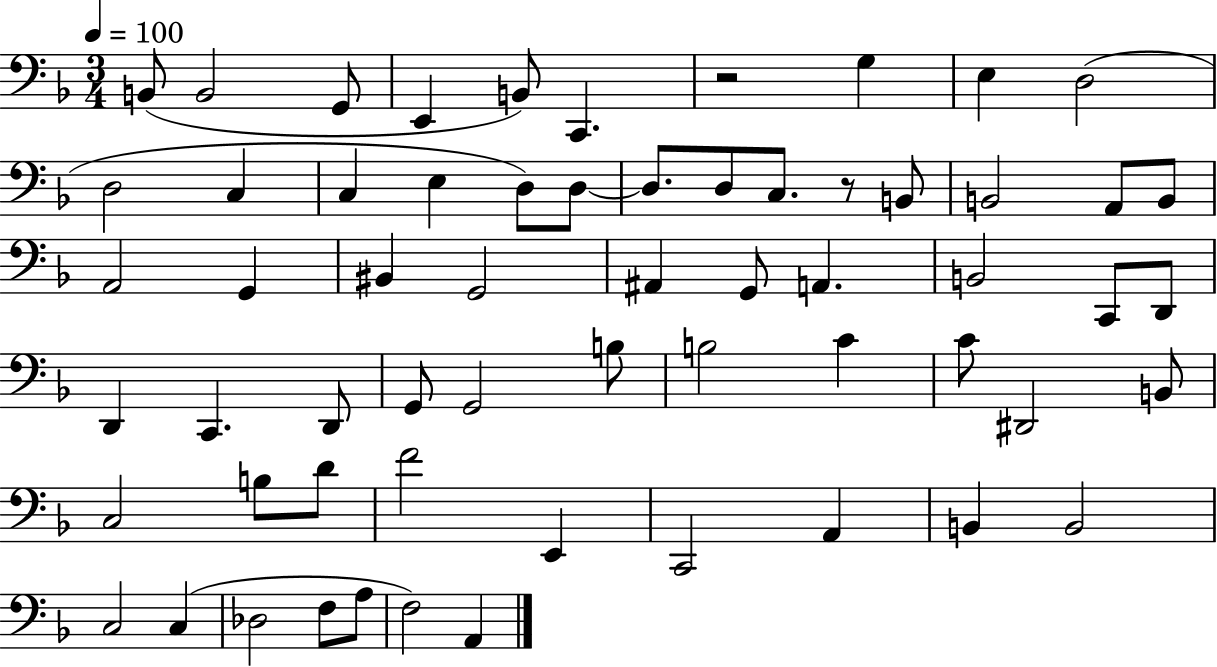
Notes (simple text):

B2/e B2/h G2/e E2/q B2/e C2/q. R/h G3/q E3/q D3/h D3/h C3/q C3/q E3/q D3/e D3/e D3/e. D3/e C3/e. R/e B2/e B2/h A2/e B2/e A2/h G2/q B#2/q G2/h A#2/q G2/e A2/q. B2/h C2/e D2/e D2/q C2/q. D2/e G2/e G2/h B3/e B3/h C4/q C4/e D#2/h B2/e C3/h B3/e D4/e F4/h E2/q C2/h A2/q B2/q B2/h C3/h C3/q Db3/h F3/e A3/e F3/h A2/q